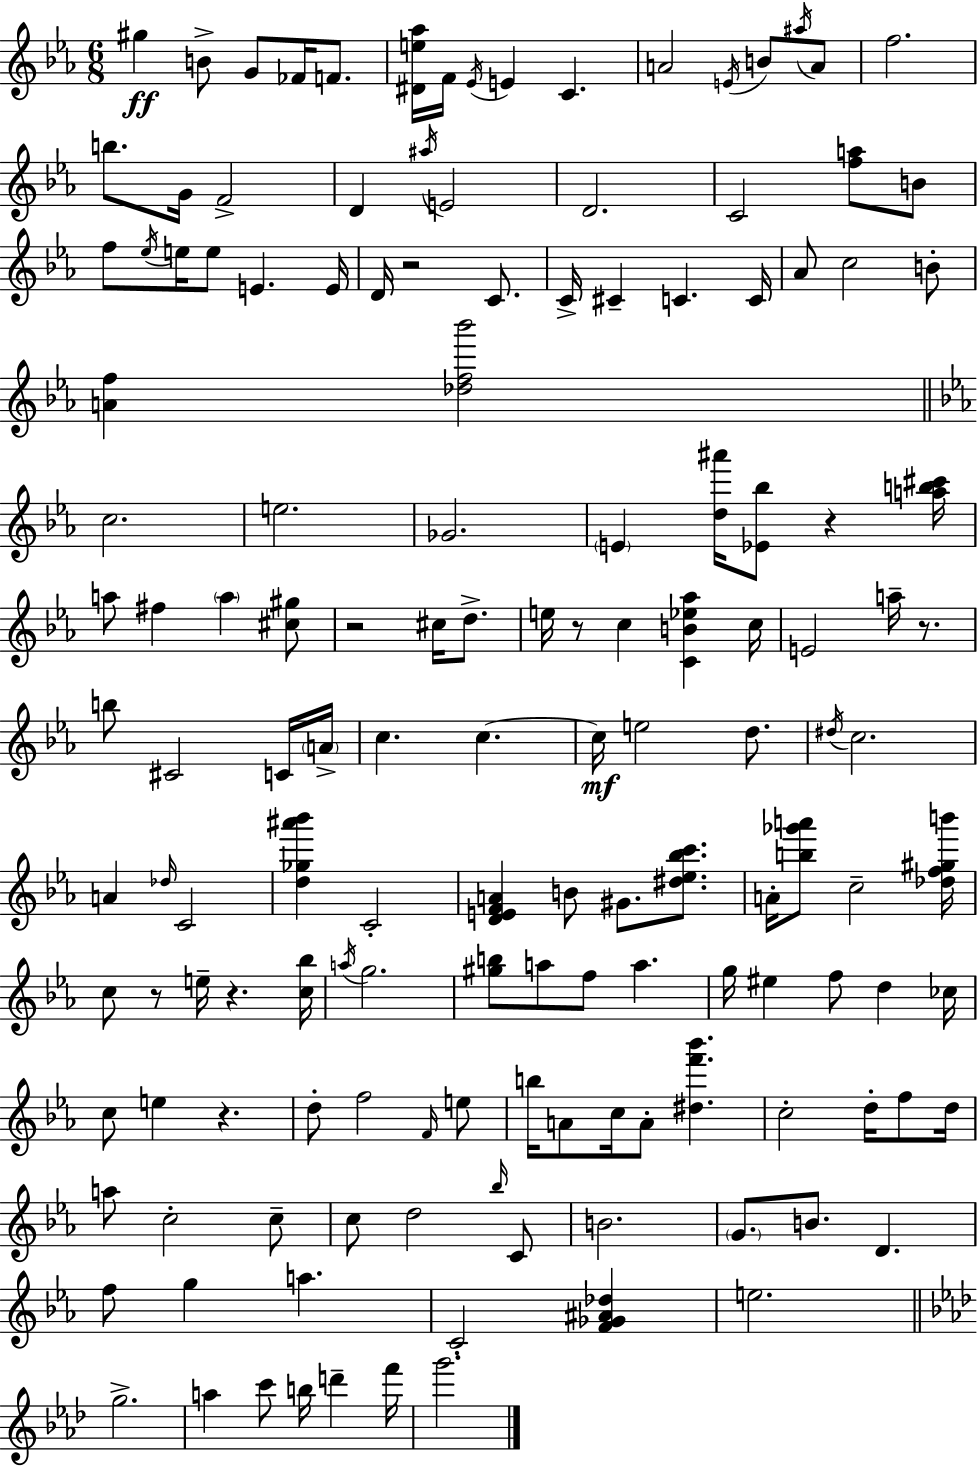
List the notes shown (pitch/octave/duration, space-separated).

G#5/q B4/e G4/e Fb4/s F4/e. [D#4,E5,Ab5]/s F4/s {Eb4/s} E4/q C4/q. A4/h {E4/s} B4/e {A#5/s} A4/e F5/h. B5/e. G4/s F4/h D4/q {A#5/s} E4/h D4/h. C4/h [F5,A5]/e B4/e F5/e {Eb5/s} E5/s E5/e E4/q. E4/s D4/s R/h C4/e. C4/s C#4/q C4/q. C4/s Ab4/e C5/h B4/e [A4,F5]/q [Db5,F5,Bb6]/h C5/h. E5/h. Gb4/h. E4/q [D5,A#6]/s [Eb4,Bb5]/e R/q [A5,B5,C#6]/s A5/e F#5/q A5/q [C#5,G#5]/e R/h C#5/s D5/e. E5/s R/e C5/q [C4,B4,Eb5,Ab5]/q C5/s E4/h A5/s R/e. B5/e C#4/h C4/s A4/s C5/q. C5/q. C5/s E5/h D5/e. {D#5/s} C5/h. A4/q {Db5/s} C4/h [D5,Gb5,A#6,Bb6]/q C4/h [D4,E4,F4,A4]/q B4/e G#4/e. [D#5,Eb5,Bb5,C6]/e. A4/s [B5,Gb6,A6]/e C5/h [Db5,F5,G#5,B6]/s C5/e R/e E5/s R/q. [C5,Bb5]/s {A5/s} G5/h. [G#5,B5]/e A5/e F5/e A5/q. G5/s E#5/q F5/e D5/q Cb5/s C5/e E5/q R/q. D5/e F5/h {F4/s} E5/e B5/s A4/e C5/s A4/e [D#5,F6,Bb6]/q. C5/h D5/s F5/e D5/s A5/e C5/h C5/e C5/e D5/h {Bb5/s} C4/e B4/h. G4/e. B4/e. D4/q. F5/e G5/q A5/q. C4/h [F4,Gb4,A#4,Db5]/q E5/h. G5/h. A5/q C6/e B5/s D6/q F6/s G6/h.